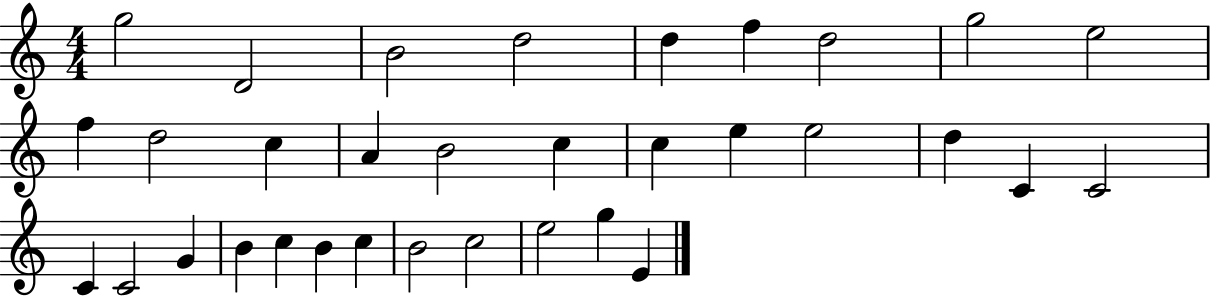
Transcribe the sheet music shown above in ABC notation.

X:1
T:
M:4/4
L:1/8
K:C
g4 D4 | B4 d4 | d2 f2 d4 | g4 e4 |
f2 d4 c2 | A2 B4 c2 | c2 e2 e4 | d2 C2 C4 |
C2 C4 G2 | B2 c2 B2 c2 | B4 c4 | e4 g2 E2 |]